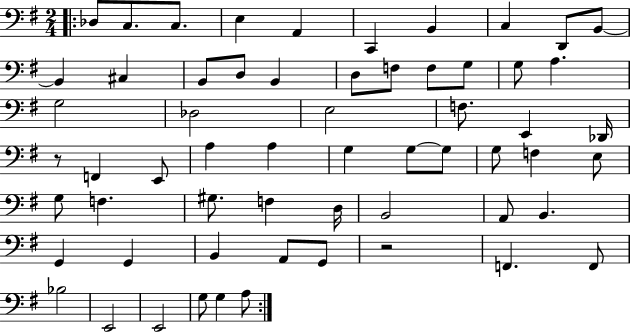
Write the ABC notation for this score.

X:1
T:
M:2/4
L:1/8
K:G clef=bass
|: _D, C,3/2 C,3/2 | E,2 A,,2 | C,,2 B,,2 | C,2 D,, B,,- |
B,,2 ^C,2 | B,, D, B,,2 | D, =F, =F, G, | G, A,3 |
G,4 | _D,4 | E,4 | =F,3/2 E,,2 _D,,/2 |
z =F,,2 E,, | A,2 A,2 | G,2 G,- G, | G, =F,2 E, |
G, =F,3 | ^G,3/2 =F,2 D,/2 | B,,4 | A,, B,,3 |
G,,2 G,,2 | B,,2 A,, G,, | z4 | =F,,3 =F,, |
_B,4 | E,,4 | E,,4 | G, G,2 A, :|